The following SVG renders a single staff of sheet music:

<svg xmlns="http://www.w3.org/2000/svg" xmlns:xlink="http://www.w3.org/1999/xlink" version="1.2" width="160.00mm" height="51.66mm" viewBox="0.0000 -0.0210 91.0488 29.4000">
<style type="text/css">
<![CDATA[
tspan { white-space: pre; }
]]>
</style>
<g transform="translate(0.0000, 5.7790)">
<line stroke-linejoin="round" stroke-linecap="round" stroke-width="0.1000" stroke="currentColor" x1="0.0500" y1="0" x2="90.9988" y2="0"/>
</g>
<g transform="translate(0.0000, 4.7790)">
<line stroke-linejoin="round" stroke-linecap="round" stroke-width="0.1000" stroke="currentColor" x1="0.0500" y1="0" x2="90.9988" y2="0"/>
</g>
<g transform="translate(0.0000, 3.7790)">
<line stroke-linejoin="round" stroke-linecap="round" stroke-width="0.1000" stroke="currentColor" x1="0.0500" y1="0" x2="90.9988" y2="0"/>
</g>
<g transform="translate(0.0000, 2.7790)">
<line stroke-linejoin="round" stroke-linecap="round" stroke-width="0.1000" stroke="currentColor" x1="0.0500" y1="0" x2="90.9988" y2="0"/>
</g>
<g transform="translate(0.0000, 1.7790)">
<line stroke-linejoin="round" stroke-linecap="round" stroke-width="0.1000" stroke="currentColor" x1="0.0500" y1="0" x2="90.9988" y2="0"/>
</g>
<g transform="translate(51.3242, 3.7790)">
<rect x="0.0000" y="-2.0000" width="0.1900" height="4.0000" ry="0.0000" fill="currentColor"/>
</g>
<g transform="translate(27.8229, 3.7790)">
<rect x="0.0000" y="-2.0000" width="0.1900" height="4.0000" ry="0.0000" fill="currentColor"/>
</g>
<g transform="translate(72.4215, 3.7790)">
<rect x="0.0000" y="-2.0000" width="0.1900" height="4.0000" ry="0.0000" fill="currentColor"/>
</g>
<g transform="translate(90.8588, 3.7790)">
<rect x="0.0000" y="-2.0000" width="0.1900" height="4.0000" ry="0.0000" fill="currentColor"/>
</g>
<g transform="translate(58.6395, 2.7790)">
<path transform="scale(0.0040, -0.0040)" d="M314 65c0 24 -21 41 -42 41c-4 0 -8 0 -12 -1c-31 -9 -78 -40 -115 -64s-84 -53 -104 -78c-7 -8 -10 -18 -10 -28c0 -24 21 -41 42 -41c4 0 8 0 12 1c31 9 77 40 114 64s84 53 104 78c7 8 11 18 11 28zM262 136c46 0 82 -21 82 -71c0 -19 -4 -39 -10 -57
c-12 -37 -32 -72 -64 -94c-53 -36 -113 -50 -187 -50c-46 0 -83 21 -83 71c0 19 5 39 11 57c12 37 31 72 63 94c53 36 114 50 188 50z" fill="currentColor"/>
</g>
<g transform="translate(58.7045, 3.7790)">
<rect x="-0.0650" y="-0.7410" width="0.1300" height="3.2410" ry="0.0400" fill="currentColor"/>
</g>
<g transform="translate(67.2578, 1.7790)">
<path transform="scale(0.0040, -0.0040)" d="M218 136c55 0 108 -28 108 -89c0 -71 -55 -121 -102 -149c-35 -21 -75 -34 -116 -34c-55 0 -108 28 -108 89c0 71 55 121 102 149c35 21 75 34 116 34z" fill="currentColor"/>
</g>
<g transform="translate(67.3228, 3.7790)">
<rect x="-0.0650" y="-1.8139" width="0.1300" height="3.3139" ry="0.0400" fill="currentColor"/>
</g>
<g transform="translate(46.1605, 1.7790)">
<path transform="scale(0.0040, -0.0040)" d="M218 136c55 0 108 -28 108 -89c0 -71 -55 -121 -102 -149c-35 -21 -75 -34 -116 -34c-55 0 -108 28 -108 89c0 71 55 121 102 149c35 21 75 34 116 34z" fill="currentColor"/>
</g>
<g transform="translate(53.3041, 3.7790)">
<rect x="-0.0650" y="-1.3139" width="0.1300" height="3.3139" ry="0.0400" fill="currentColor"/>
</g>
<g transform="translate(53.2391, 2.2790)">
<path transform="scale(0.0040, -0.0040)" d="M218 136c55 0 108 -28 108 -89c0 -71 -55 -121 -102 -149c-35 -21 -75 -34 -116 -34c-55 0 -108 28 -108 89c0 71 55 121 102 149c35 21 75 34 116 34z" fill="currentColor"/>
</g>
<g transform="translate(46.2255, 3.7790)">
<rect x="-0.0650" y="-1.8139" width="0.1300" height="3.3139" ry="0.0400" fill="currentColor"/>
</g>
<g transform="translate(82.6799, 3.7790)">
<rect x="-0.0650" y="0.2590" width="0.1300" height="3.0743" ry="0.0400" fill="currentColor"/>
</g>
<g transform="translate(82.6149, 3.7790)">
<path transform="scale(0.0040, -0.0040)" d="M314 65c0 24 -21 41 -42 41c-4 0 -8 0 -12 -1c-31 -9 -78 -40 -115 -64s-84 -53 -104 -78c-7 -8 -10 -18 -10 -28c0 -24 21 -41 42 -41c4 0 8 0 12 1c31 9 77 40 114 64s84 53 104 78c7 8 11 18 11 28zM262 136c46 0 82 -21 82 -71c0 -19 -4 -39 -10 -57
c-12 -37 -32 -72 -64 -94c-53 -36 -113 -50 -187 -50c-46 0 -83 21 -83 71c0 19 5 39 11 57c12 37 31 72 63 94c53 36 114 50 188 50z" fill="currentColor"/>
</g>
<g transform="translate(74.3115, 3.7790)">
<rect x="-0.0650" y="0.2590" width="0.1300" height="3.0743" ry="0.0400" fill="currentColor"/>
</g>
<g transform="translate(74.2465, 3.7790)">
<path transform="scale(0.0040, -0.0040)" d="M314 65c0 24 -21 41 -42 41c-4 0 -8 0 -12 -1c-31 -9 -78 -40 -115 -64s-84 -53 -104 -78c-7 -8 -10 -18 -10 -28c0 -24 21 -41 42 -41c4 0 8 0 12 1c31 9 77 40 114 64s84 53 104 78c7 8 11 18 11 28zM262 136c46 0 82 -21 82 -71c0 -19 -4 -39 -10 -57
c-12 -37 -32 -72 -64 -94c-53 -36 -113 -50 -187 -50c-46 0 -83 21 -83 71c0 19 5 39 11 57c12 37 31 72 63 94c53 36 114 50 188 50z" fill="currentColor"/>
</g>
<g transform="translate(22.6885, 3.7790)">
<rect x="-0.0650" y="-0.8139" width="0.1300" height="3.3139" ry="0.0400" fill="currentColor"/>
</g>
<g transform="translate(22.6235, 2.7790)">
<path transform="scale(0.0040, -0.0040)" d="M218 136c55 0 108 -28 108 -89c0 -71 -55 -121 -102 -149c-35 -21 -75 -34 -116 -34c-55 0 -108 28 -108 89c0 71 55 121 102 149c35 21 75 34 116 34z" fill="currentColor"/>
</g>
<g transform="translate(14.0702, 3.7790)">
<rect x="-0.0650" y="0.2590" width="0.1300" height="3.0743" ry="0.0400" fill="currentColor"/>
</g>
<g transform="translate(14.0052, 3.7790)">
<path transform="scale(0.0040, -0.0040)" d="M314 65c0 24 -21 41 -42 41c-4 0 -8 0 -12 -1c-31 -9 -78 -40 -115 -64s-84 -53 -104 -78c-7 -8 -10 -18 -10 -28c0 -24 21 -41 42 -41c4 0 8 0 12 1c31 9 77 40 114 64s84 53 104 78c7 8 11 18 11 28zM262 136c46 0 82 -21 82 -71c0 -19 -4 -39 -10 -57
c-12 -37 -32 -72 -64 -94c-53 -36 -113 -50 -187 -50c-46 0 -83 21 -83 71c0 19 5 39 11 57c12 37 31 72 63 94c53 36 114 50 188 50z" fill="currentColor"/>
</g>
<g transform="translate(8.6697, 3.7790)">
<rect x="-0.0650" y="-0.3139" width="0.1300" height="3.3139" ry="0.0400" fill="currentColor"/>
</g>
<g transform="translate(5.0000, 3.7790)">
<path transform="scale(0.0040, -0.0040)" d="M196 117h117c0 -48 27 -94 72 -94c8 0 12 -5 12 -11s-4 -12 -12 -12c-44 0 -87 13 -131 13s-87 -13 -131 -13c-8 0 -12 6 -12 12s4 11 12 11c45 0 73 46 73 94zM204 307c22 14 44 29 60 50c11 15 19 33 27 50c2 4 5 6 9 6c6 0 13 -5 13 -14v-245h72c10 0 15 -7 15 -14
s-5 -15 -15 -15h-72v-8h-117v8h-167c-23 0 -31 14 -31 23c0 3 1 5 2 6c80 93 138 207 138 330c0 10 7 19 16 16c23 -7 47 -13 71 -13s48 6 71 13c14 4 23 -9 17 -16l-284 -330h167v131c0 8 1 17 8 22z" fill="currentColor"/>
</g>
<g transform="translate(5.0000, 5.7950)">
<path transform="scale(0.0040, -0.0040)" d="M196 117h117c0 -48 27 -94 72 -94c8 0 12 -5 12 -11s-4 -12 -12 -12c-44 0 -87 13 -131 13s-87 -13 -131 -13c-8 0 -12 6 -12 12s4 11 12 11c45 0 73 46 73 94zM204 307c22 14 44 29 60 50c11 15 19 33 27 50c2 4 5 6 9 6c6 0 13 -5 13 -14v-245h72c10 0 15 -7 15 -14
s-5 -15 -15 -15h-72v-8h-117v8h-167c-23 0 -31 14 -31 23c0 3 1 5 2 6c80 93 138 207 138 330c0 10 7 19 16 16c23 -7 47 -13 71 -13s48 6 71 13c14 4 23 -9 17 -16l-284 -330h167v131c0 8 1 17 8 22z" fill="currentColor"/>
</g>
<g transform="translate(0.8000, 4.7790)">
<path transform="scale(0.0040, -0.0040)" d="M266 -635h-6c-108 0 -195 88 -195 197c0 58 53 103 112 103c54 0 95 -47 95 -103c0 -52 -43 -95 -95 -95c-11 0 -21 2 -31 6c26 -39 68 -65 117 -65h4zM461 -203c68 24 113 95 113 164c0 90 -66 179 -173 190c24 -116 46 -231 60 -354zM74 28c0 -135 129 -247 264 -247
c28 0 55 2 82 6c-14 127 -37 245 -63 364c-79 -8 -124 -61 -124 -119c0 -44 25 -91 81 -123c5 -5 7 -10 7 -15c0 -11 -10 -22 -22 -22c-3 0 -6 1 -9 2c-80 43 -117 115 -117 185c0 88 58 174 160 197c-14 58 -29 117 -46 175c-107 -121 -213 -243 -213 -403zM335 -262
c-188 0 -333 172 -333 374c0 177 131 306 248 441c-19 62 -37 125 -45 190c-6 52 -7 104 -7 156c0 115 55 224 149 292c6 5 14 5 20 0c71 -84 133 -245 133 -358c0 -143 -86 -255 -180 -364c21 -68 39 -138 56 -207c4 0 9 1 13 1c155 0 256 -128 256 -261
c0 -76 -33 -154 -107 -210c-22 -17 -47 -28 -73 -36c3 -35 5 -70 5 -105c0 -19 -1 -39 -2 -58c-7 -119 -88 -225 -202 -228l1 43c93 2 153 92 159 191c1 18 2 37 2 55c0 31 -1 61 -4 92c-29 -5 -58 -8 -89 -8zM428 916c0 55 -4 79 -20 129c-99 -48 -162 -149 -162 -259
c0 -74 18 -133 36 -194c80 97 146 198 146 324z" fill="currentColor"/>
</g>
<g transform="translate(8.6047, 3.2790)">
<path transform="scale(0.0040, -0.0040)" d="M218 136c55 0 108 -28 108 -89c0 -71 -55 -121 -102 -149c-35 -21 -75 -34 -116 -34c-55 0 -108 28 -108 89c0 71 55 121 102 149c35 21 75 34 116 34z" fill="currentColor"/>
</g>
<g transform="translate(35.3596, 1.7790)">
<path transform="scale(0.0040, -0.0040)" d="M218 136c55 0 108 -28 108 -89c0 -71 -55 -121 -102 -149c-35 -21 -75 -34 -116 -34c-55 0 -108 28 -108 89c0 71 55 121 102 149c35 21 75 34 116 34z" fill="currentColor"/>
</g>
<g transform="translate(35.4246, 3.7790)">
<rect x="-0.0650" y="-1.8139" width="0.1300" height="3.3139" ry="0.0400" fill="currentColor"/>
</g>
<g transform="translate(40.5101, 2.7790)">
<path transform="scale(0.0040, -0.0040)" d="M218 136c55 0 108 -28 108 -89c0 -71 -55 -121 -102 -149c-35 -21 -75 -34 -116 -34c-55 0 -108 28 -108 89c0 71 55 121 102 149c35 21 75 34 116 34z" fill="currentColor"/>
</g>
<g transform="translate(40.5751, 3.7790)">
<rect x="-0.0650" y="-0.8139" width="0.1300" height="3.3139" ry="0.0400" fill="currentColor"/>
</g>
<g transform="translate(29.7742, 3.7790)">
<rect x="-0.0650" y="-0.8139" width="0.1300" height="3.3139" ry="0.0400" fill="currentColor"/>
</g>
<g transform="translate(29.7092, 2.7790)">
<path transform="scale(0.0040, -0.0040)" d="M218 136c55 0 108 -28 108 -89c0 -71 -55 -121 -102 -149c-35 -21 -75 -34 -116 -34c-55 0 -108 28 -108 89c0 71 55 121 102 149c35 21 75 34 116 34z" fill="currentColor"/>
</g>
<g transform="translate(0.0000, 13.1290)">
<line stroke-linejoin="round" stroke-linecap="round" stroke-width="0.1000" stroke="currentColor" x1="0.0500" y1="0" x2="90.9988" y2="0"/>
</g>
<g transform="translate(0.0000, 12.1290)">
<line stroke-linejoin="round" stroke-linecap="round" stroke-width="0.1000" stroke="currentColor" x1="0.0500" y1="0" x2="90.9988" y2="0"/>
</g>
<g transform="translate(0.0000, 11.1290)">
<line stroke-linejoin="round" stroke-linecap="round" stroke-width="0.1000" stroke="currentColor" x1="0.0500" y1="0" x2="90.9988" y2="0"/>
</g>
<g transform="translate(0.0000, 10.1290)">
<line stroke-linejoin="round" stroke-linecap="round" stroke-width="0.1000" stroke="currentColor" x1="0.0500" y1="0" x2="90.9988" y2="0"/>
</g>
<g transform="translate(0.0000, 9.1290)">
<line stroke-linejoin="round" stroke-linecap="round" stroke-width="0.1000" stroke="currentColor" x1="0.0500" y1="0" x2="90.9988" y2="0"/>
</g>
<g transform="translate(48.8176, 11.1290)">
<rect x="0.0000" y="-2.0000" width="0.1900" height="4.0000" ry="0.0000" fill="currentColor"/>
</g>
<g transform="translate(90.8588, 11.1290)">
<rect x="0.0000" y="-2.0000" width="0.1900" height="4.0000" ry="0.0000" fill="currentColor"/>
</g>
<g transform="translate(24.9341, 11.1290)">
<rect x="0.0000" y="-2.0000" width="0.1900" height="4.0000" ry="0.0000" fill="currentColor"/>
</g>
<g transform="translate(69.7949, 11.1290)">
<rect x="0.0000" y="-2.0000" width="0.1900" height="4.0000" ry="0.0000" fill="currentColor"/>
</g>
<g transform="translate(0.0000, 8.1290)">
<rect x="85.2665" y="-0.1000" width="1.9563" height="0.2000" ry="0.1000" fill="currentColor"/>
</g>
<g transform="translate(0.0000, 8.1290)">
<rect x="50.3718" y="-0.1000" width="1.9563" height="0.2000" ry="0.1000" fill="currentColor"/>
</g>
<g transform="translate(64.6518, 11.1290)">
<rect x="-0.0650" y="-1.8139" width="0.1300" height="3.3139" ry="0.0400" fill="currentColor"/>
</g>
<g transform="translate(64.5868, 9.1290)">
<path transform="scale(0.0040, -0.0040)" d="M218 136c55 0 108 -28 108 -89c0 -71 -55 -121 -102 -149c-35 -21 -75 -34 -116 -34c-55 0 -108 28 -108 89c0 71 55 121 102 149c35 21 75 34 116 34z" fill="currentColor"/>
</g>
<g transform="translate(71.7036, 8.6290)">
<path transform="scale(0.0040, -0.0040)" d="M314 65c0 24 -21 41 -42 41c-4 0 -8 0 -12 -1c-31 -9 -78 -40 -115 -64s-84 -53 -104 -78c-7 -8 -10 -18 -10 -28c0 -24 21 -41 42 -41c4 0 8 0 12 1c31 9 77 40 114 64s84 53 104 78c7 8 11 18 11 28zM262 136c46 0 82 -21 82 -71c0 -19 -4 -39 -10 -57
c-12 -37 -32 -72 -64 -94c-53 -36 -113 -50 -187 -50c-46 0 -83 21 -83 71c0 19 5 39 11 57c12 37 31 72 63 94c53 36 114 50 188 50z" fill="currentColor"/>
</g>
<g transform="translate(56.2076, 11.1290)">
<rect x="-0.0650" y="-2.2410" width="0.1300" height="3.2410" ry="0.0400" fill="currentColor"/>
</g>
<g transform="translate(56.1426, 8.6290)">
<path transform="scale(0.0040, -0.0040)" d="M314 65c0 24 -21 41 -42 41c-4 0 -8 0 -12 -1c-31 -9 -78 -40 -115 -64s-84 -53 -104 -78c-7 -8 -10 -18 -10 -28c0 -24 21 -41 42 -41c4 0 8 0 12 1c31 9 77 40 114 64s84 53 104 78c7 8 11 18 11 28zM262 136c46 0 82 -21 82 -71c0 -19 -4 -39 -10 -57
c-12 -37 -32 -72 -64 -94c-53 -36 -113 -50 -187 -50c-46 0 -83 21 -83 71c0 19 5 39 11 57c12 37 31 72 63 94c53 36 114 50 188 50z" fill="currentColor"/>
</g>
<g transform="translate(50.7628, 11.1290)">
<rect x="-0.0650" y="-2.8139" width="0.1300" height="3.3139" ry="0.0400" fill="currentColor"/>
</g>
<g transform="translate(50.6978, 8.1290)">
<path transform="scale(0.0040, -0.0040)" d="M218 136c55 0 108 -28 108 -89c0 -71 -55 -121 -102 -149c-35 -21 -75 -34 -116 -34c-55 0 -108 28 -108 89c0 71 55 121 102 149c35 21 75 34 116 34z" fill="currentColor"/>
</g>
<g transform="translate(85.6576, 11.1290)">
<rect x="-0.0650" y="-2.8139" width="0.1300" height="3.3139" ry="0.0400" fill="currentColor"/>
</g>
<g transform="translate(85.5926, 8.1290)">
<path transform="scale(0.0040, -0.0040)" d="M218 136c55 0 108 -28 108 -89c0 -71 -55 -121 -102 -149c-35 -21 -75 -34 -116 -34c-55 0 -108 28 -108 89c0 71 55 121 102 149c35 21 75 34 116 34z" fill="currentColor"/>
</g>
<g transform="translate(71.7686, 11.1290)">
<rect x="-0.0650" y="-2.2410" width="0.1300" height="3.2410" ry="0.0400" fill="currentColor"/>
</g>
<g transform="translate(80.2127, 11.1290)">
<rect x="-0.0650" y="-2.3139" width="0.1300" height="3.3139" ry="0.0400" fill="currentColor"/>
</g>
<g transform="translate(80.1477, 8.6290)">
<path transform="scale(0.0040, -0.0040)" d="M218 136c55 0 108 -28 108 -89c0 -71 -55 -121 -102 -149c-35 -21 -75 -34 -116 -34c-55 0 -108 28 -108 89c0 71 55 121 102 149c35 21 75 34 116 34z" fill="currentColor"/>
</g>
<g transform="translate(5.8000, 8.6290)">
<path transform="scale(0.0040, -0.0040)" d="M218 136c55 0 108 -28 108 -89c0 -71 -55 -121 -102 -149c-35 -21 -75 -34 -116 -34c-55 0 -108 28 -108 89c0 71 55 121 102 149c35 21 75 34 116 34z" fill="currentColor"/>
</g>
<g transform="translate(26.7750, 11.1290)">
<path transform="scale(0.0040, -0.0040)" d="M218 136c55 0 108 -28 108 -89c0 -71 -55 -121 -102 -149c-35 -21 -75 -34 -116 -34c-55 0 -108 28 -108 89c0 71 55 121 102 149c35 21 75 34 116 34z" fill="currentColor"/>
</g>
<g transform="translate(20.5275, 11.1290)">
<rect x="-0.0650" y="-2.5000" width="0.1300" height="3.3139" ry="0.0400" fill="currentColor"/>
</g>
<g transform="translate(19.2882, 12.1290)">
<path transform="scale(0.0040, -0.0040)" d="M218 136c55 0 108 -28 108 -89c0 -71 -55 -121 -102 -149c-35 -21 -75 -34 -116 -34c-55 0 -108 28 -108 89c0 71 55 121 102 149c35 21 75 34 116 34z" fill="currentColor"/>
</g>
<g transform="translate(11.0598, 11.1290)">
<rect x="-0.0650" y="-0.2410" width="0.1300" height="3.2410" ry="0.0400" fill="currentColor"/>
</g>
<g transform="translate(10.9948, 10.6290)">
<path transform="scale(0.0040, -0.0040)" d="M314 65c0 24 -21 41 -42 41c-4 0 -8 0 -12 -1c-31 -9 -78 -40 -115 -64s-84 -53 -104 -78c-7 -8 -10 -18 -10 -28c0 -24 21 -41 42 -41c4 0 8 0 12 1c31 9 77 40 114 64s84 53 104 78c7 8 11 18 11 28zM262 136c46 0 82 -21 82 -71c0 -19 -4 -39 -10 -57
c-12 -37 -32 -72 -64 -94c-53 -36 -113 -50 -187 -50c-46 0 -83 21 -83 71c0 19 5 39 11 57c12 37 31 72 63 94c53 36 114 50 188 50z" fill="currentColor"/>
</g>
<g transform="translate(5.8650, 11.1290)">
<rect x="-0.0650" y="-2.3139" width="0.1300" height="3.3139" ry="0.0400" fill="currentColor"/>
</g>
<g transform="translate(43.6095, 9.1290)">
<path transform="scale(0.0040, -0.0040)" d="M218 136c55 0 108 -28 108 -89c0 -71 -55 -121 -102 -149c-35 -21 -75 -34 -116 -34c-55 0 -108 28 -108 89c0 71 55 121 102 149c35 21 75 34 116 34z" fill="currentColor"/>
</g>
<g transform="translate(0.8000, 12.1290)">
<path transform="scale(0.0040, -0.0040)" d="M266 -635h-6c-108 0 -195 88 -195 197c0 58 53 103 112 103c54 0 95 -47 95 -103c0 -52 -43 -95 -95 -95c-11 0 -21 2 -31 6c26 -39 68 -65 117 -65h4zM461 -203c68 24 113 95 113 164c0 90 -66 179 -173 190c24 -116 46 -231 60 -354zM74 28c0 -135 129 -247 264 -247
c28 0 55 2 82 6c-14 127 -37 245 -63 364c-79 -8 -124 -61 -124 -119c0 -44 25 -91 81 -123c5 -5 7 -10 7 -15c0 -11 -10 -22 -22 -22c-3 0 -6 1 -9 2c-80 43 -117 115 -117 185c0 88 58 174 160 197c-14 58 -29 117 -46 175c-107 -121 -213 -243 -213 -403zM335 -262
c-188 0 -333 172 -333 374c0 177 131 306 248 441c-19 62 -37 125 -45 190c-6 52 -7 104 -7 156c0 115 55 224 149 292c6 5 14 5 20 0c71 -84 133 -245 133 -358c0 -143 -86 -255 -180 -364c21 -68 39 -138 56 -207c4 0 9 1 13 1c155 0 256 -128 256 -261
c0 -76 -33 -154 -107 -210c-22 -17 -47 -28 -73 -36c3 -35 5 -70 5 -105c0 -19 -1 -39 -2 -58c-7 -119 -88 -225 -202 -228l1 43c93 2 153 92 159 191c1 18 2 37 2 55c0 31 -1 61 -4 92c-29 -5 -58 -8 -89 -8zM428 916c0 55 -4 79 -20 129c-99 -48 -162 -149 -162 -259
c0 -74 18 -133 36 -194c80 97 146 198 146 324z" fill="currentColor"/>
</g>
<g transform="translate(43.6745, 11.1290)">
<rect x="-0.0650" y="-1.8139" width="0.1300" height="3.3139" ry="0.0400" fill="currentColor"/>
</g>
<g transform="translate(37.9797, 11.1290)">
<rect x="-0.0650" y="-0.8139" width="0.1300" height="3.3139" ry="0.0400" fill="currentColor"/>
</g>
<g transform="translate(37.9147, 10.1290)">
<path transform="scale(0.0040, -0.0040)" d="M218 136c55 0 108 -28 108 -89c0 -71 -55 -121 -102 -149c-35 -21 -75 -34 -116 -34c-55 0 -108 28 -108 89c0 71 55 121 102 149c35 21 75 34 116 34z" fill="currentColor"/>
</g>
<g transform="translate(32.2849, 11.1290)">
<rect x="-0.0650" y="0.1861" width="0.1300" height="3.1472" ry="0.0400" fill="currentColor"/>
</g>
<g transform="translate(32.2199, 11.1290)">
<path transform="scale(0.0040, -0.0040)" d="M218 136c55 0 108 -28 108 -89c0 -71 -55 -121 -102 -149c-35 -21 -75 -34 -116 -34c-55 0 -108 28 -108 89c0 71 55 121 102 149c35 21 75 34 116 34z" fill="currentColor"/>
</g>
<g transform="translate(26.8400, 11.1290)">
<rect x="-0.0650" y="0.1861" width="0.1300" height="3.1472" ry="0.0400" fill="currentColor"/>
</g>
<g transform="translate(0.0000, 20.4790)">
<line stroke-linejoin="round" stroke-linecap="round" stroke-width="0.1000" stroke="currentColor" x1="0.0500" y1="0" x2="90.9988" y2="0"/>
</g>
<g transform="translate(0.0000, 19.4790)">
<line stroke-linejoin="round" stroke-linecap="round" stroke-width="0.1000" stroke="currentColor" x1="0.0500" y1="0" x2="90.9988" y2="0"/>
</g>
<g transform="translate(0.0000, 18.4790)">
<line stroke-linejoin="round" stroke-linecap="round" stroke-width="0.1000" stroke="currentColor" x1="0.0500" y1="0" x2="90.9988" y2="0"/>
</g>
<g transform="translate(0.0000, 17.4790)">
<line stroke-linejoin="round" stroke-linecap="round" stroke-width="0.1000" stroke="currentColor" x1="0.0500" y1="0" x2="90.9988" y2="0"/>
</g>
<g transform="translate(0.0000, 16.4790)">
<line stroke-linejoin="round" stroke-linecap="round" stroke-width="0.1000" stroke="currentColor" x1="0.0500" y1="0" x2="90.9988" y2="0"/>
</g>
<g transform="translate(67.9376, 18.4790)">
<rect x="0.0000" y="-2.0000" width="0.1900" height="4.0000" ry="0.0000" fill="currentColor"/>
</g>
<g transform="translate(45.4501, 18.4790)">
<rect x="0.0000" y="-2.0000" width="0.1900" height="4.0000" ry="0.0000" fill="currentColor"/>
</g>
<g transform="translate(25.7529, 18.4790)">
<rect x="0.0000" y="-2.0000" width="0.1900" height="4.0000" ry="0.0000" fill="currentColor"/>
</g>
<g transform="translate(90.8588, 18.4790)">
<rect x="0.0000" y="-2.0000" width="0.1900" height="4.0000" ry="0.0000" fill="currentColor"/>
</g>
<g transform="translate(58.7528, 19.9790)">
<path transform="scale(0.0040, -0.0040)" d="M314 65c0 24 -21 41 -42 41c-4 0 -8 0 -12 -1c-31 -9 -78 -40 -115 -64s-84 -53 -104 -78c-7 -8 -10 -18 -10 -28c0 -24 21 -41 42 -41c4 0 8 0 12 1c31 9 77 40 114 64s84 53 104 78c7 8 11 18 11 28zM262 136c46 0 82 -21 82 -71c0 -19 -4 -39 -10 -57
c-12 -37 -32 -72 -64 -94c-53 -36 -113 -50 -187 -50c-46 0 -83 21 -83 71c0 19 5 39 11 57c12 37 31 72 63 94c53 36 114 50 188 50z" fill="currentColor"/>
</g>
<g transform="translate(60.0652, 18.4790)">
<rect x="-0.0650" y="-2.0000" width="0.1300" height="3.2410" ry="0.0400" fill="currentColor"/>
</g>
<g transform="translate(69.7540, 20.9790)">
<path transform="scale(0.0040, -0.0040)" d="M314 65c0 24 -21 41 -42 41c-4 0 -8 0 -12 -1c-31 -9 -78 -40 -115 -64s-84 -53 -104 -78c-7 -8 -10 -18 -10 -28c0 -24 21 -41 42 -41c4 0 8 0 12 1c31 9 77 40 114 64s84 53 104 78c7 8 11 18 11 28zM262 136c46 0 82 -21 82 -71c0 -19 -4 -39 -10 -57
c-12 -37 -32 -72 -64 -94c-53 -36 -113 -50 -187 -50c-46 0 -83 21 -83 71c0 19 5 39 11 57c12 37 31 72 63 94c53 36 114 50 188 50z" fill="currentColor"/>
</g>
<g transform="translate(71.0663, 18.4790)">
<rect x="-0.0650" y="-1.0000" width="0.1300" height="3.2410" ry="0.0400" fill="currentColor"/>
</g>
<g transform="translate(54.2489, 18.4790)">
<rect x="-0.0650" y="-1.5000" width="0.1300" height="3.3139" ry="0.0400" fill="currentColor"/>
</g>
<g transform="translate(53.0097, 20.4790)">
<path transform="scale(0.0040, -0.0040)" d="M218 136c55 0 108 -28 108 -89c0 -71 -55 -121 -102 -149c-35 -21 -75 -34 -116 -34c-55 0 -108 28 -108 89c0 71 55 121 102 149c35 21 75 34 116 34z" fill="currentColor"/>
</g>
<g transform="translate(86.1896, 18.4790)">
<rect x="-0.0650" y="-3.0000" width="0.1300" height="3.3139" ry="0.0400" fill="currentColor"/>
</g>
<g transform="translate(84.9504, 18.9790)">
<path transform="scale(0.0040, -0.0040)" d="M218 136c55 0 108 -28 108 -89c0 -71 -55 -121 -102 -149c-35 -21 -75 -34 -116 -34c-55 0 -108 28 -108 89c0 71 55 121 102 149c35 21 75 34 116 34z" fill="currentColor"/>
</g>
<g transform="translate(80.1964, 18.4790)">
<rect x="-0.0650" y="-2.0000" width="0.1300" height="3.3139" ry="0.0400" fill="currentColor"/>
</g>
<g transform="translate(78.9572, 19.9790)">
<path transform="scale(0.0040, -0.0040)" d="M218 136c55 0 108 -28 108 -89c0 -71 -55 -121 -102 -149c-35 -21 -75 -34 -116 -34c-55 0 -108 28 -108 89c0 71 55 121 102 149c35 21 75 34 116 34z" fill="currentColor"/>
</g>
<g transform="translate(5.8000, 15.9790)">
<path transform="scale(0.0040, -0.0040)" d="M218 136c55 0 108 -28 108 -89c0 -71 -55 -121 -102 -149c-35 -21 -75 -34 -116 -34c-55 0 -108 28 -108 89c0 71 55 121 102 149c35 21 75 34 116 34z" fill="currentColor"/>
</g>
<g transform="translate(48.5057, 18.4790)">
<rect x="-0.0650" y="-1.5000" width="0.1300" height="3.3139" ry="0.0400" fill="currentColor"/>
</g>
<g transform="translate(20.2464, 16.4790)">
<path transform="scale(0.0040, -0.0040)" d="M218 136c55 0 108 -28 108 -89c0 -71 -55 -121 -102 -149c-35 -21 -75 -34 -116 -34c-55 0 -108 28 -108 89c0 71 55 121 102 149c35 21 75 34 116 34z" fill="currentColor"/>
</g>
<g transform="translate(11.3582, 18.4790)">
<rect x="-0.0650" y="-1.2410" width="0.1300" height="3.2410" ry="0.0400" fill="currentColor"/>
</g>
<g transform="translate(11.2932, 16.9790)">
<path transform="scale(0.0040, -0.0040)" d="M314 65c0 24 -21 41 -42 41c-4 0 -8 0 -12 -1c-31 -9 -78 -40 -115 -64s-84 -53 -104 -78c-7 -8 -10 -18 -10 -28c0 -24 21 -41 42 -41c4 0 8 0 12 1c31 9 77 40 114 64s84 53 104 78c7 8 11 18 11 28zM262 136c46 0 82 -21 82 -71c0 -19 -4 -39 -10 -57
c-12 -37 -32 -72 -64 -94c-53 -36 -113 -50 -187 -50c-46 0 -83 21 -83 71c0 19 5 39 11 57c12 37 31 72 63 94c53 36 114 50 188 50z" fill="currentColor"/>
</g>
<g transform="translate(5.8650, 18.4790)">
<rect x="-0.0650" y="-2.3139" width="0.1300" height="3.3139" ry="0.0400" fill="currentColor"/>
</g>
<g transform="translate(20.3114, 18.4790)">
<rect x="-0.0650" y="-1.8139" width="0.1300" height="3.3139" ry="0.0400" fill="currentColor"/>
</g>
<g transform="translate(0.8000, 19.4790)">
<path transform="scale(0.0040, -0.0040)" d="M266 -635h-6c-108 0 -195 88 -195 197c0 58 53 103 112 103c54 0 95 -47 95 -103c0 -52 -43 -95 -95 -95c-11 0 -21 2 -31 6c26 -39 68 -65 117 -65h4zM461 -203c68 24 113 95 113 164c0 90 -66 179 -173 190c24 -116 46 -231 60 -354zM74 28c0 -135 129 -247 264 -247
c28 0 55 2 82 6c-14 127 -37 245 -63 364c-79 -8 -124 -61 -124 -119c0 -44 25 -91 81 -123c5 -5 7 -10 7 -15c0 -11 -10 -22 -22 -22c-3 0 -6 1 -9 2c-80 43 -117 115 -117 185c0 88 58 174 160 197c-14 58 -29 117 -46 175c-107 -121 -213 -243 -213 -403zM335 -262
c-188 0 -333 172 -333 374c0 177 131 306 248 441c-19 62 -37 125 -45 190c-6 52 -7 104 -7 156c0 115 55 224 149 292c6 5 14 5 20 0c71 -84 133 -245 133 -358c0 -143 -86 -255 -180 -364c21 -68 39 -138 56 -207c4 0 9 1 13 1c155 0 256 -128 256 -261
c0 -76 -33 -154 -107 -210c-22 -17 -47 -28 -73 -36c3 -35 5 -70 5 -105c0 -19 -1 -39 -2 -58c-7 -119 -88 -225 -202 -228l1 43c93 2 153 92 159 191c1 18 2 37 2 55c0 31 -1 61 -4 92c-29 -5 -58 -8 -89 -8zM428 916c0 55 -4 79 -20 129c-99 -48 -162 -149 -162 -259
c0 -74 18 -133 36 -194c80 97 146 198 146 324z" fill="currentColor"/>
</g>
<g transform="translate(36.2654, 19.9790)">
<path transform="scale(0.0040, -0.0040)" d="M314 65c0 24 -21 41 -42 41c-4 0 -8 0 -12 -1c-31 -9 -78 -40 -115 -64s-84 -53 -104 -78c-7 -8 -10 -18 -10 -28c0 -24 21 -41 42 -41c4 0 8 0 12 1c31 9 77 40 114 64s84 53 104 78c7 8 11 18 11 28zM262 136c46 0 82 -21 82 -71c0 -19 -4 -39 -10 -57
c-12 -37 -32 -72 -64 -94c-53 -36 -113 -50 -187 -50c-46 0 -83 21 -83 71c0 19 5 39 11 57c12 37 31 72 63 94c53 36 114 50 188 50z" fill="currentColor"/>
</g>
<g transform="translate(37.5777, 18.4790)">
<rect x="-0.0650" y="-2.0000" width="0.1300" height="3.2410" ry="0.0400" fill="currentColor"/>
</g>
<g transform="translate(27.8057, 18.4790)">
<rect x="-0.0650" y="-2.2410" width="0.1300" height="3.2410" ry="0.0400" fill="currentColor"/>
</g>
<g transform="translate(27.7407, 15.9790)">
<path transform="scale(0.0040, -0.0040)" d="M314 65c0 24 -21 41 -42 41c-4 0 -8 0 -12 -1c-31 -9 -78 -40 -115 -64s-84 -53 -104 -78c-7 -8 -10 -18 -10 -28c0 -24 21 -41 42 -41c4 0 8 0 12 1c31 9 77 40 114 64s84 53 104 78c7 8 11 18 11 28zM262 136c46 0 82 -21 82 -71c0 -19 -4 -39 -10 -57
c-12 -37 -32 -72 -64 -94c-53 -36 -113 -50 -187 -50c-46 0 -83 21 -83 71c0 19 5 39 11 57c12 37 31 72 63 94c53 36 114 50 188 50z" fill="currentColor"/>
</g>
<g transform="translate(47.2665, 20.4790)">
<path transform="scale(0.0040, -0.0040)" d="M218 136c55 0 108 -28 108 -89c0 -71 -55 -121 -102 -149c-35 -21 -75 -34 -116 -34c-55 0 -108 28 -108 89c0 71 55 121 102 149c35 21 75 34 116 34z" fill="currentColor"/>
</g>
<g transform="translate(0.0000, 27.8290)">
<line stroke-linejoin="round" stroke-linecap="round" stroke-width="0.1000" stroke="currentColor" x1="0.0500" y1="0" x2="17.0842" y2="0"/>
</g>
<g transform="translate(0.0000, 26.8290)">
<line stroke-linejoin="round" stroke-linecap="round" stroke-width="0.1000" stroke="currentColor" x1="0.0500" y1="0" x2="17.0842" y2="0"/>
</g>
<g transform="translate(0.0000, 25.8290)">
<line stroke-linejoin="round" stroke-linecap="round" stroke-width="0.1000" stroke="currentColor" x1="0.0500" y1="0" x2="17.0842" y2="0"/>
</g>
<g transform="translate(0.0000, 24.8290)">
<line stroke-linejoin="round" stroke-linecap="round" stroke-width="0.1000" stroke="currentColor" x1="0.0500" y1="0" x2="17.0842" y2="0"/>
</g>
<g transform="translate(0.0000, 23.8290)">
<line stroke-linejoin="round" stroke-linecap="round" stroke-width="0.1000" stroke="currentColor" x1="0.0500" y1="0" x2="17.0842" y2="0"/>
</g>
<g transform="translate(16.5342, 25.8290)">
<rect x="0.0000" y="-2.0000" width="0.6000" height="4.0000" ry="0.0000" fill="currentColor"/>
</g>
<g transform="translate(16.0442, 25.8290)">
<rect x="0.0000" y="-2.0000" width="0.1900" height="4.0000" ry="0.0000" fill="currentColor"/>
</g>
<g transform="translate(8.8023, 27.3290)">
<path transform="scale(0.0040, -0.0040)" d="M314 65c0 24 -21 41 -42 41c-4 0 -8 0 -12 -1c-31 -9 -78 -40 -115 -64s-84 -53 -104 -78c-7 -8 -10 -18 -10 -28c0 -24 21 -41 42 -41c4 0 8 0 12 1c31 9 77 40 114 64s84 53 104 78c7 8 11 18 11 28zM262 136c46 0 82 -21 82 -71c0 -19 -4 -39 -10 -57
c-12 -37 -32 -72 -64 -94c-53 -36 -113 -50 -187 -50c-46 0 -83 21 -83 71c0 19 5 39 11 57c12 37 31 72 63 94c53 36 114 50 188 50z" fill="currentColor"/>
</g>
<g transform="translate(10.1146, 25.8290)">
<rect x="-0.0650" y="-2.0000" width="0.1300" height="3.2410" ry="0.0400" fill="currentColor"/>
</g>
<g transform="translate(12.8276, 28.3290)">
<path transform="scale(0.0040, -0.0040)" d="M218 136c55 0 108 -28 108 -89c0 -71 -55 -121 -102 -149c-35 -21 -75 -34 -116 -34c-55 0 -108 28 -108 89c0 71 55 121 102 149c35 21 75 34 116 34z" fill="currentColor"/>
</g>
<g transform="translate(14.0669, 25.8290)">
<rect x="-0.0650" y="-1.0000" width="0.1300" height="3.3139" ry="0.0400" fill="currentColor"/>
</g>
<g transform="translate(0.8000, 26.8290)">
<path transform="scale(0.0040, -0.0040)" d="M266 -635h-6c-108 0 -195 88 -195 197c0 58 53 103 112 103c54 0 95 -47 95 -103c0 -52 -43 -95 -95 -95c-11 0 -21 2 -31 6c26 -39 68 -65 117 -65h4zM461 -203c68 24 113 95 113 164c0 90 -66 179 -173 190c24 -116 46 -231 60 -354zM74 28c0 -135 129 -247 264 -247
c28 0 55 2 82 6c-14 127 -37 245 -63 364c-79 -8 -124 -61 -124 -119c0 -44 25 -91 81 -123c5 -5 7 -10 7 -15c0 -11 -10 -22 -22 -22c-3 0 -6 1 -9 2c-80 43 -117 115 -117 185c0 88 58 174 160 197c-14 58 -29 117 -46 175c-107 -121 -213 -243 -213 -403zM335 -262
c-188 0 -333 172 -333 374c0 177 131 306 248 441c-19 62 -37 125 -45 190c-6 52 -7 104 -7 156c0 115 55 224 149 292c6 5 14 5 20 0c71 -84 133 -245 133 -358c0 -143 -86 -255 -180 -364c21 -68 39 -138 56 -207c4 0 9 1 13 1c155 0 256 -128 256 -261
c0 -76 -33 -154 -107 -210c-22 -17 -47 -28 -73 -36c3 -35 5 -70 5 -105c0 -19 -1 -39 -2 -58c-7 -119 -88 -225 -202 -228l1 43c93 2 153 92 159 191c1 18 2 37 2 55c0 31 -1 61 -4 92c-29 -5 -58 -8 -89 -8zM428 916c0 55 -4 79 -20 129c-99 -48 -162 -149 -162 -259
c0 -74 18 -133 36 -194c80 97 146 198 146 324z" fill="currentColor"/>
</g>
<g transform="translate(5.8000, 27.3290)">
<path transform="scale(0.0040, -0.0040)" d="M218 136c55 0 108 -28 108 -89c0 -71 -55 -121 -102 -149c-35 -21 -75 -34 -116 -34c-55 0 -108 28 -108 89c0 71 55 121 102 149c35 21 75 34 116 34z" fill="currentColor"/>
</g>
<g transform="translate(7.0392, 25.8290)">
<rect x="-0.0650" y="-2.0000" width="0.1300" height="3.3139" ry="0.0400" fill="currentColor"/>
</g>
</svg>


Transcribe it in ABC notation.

X:1
T:
M:4/4
L:1/8
K:C
c2 B4 d2 | d2 f2 d2 f2 | e2 d4 f2 | B4 B4 |
g2 c4 G2 | B2 B2 d2 f2 | a2 g4 f2 | g4 g2 a2 |
g2 e4 f2 | g4 F4 | E2 E2 F4 | D4 F2 A2 |
F2 F4 D2 |]